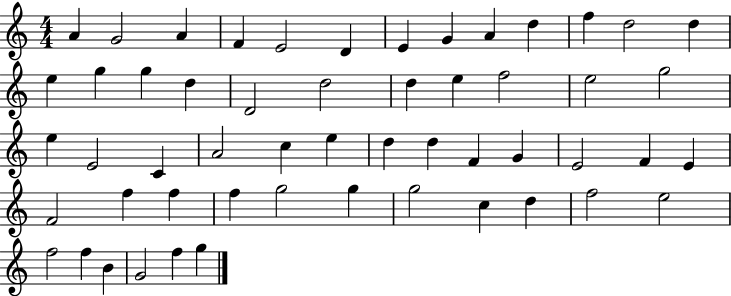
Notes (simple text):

A4/q G4/h A4/q F4/q E4/h D4/q E4/q G4/q A4/q D5/q F5/q D5/h D5/q E5/q G5/q G5/q D5/q D4/h D5/h D5/q E5/q F5/h E5/h G5/h E5/q E4/h C4/q A4/h C5/q E5/q D5/q D5/q F4/q G4/q E4/h F4/q E4/q F4/h F5/q F5/q F5/q G5/h G5/q G5/h C5/q D5/q F5/h E5/h F5/h F5/q B4/q G4/h F5/q G5/q